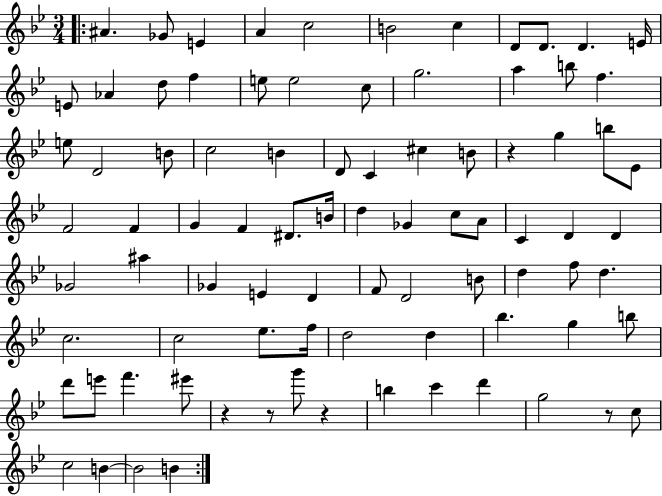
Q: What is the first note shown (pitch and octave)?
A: A#4